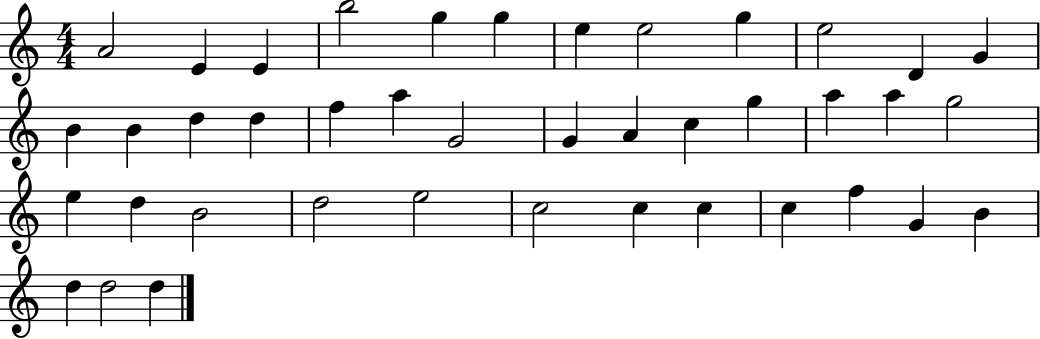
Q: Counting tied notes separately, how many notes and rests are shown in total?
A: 41